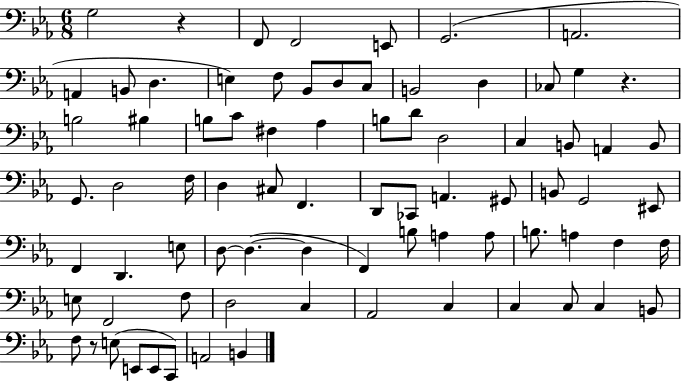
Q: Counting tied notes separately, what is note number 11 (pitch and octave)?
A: F3